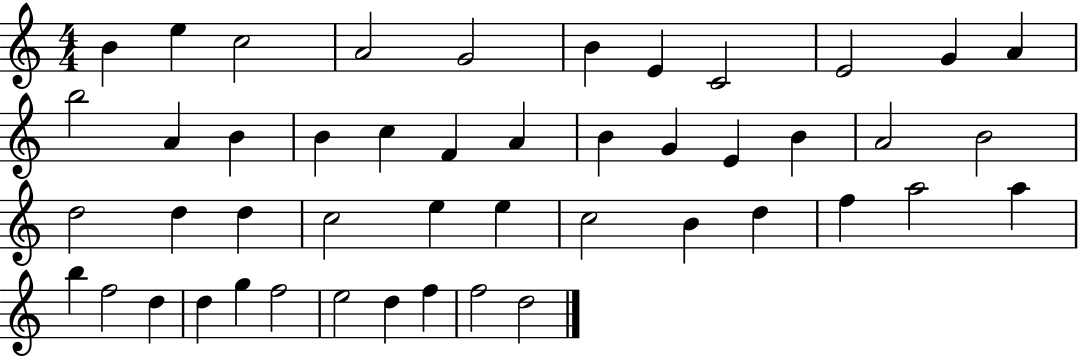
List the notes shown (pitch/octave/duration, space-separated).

B4/q E5/q C5/h A4/h G4/h B4/q E4/q C4/h E4/h G4/q A4/q B5/h A4/q B4/q B4/q C5/q F4/q A4/q B4/q G4/q E4/q B4/q A4/h B4/h D5/h D5/q D5/q C5/h E5/q E5/q C5/h B4/q D5/q F5/q A5/h A5/q B5/q F5/h D5/q D5/q G5/q F5/h E5/h D5/q F5/q F5/h D5/h